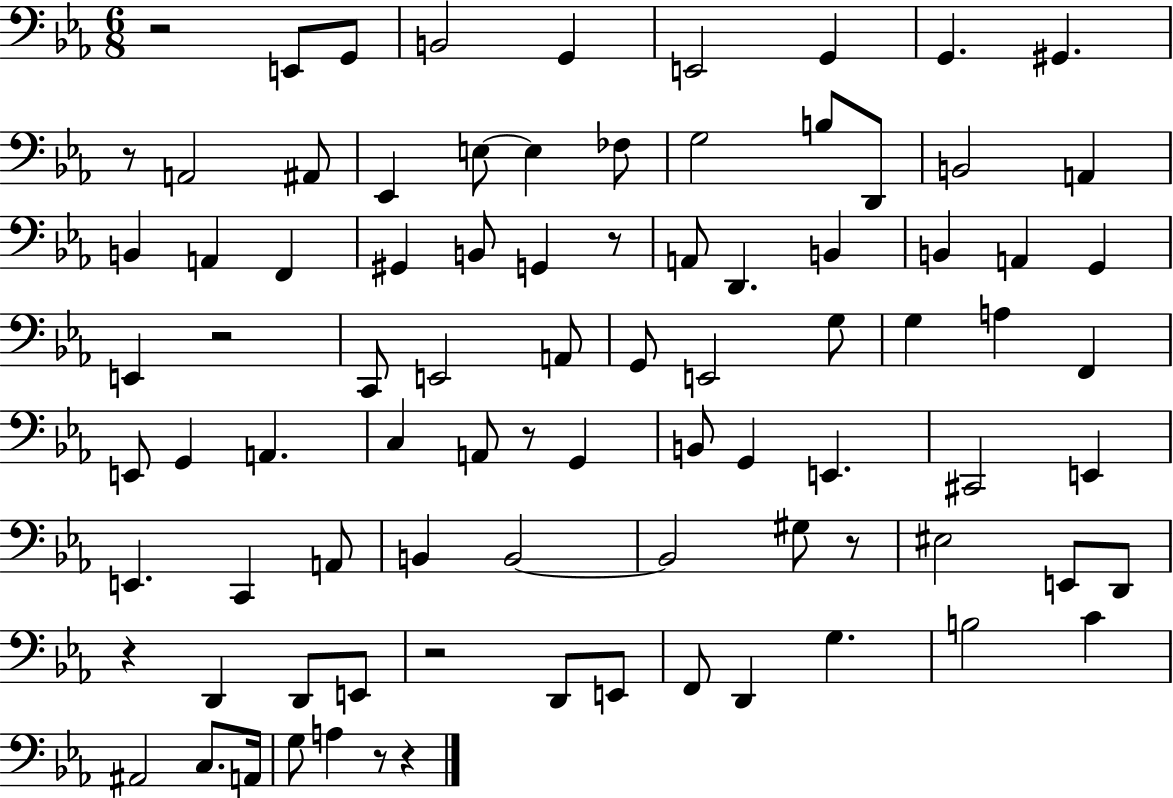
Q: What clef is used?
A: bass